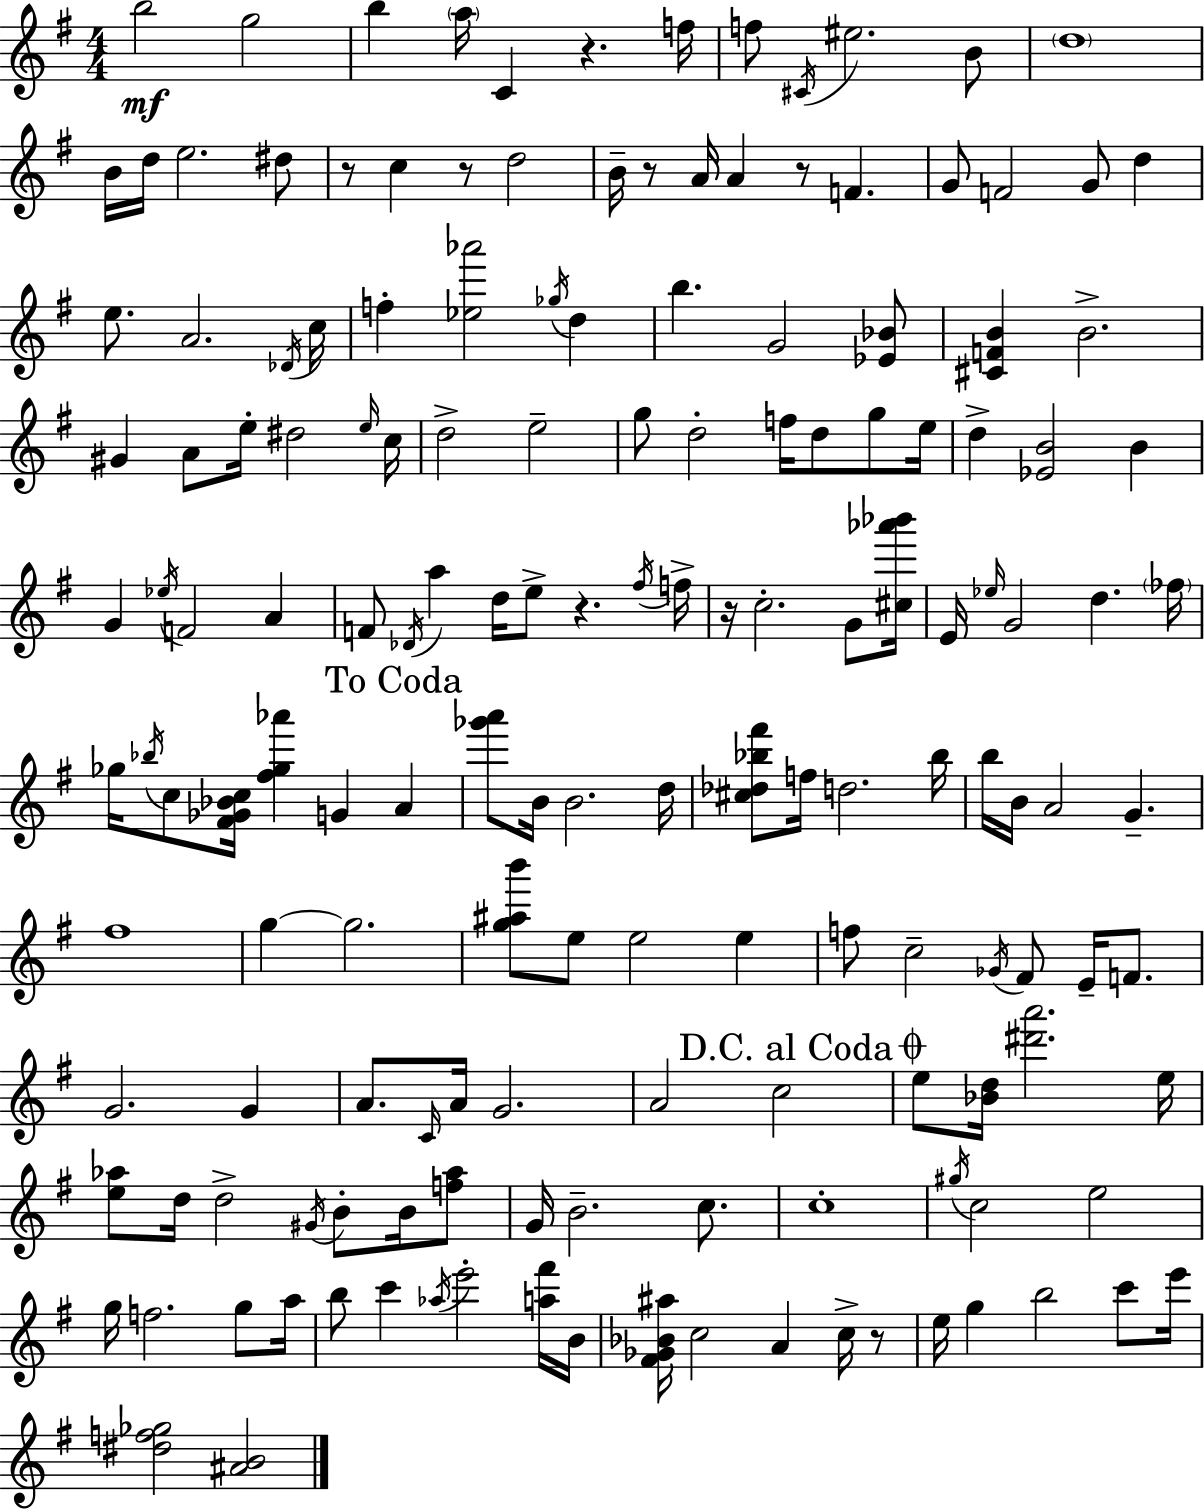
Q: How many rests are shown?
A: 8